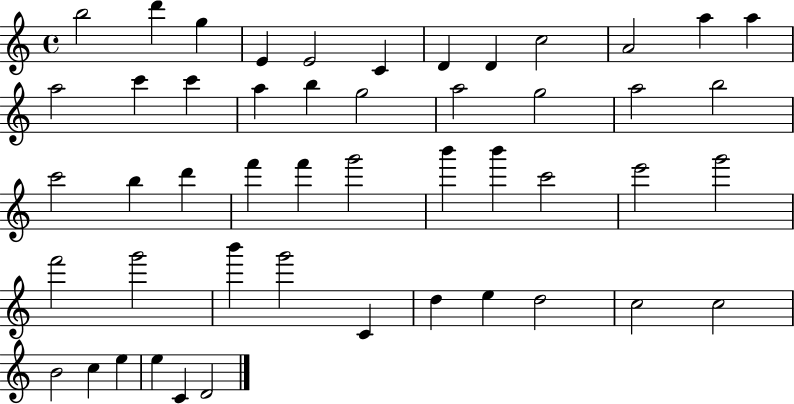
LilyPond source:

{
  \clef treble
  \time 4/4
  \defaultTimeSignature
  \key c \major
  b''2 d'''4 g''4 | e'4 e'2 c'4 | d'4 d'4 c''2 | a'2 a''4 a''4 | \break a''2 c'''4 c'''4 | a''4 b''4 g''2 | a''2 g''2 | a''2 b''2 | \break c'''2 b''4 d'''4 | f'''4 f'''4 g'''2 | b'''4 b'''4 c'''2 | e'''2 g'''2 | \break f'''2 g'''2 | b'''4 g'''2 c'4 | d''4 e''4 d''2 | c''2 c''2 | \break b'2 c''4 e''4 | e''4 c'4 d'2 | \bar "|."
}